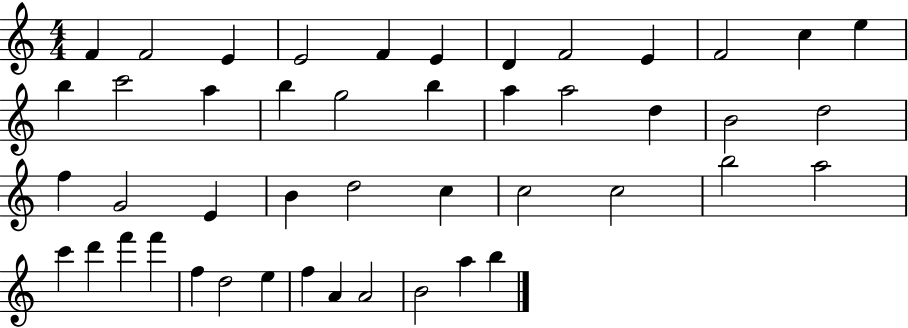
F4/q F4/h E4/q E4/h F4/q E4/q D4/q F4/h E4/q F4/h C5/q E5/q B5/q C6/h A5/q B5/q G5/h B5/q A5/q A5/h D5/q B4/h D5/h F5/q G4/h E4/q B4/q D5/h C5/q C5/h C5/h B5/h A5/h C6/q D6/q F6/q F6/q F5/q D5/h E5/q F5/q A4/q A4/h B4/h A5/q B5/q